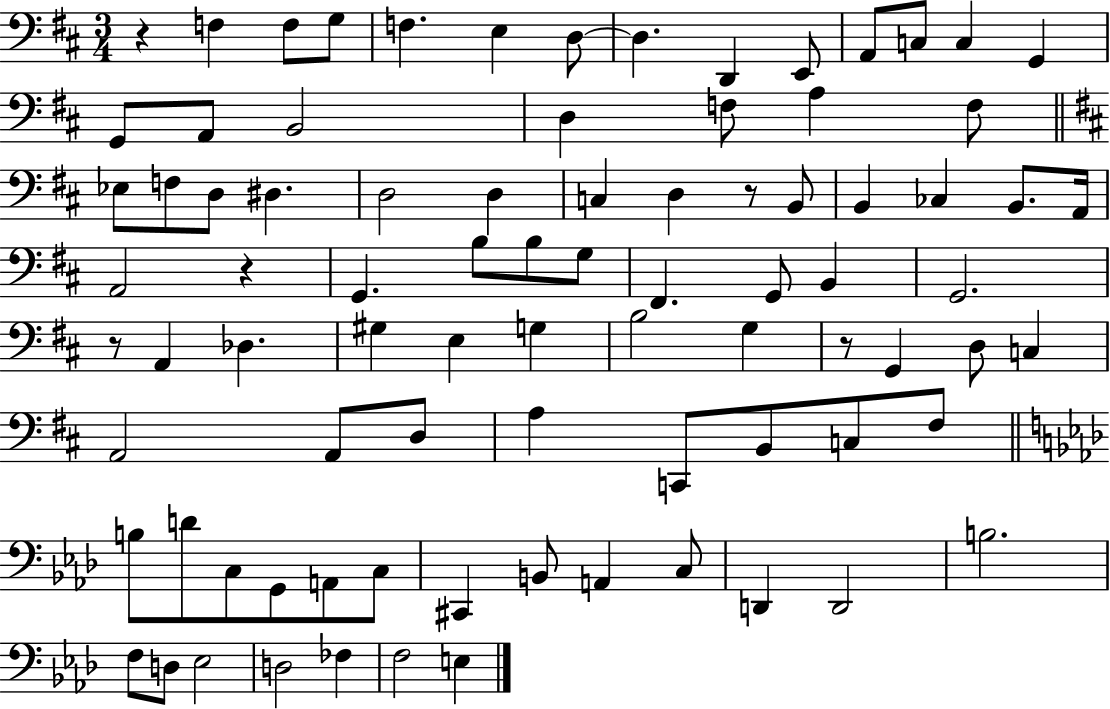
R/q F3/q F3/e G3/e F3/q. E3/q D3/e D3/q. D2/q E2/e A2/e C3/e C3/q G2/q G2/e A2/e B2/h D3/q F3/e A3/q F3/e Eb3/e F3/e D3/e D#3/q. D3/h D3/q C3/q D3/q R/e B2/e B2/q Cb3/q B2/e. A2/s A2/h R/q G2/q. B3/e B3/e G3/e F#2/q. G2/e B2/q G2/h. R/e A2/q Db3/q. G#3/q E3/q G3/q B3/h G3/q R/e G2/q D3/e C3/q A2/h A2/e D3/e A3/q C2/e B2/e C3/e F#3/e B3/e D4/e C3/e G2/e A2/e C3/e C#2/q B2/e A2/q C3/e D2/q D2/h B3/h. F3/e D3/e Eb3/h D3/h Fb3/q F3/h E3/q